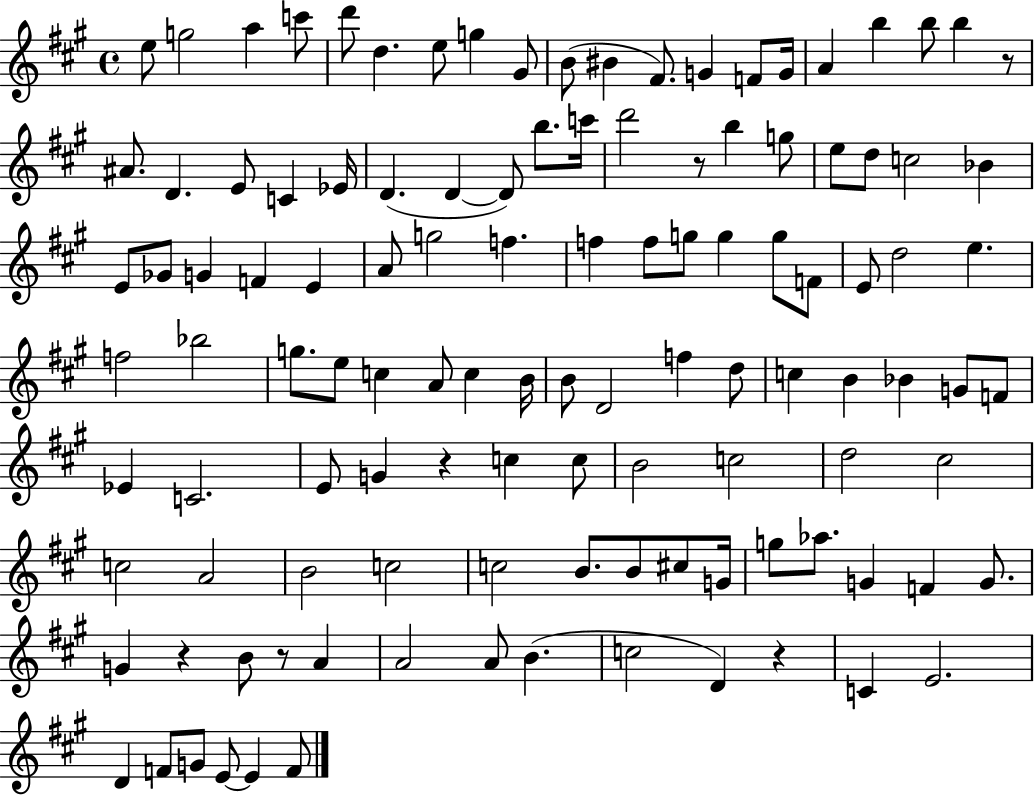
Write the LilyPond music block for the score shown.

{
  \clef treble
  \time 4/4
  \defaultTimeSignature
  \key a \major
  e''8 g''2 a''4 c'''8 | d'''8 d''4. e''8 g''4 gis'8 | b'8( bis'4 fis'8.) g'4 f'8 g'16 | a'4 b''4 b''8 b''4 r8 | \break ais'8. d'4. e'8 c'4 ees'16 | d'4.( d'4~ d'8) b''8. c'''16 | d'''2 r8 b''4 g''8 | e''8 d''8 c''2 bes'4 | \break e'8 ges'8 g'4 f'4 e'4 | a'8 g''2 f''4. | f''4 f''8 g''8 g''4 g''8 f'8 | e'8 d''2 e''4. | \break f''2 bes''2 | g''8. e''8 c''4 a'8 c''4 b'16 | b'8 d'2 f''4 d''8 | c''4 b'4 bes'4 g'8 f'8 | \break ees'4 c'2. | e'8 g'4 r4 c''4 c''8 | b'2 c''2 | d''2 cis''2 | \break c''2 a'2 | b'2 c''2 | c''2 b'8. b'8 cis''8 g'16 | g''8 aes''8. g'4 f'4 g'8. | \break g'4 r4 b'8 r8 a'4 | a'2 a'8 b'4.( | c''2 d'4) r4 | c'4 e'2. | \break d'4 f'8 g'8 e'8~ e'4 f'8 | \bar "|."
}